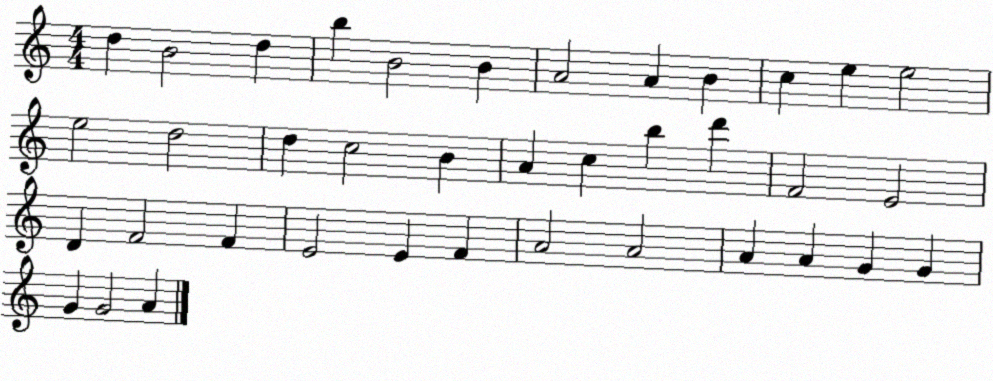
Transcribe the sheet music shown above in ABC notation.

X:1
T:
M:4/4
L:1/8
K:C
d2 B4 d2 | b2 B4 B2 | A4 A2 B2 | c2 e2 e4 |
e4 d4 | d2 c4 B2 | A2 c2 b2 d'2 | F4 E4 |
D2 F4 F2 | E4 E2 F2 | A4 A4 | A2 A2 G2 G2 |
G2 G4 A2 |]